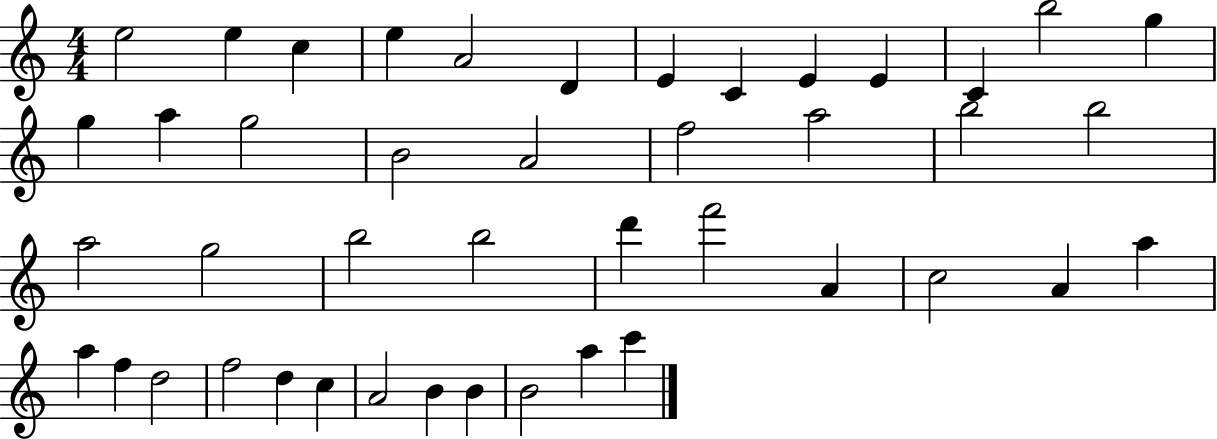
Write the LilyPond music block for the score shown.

{
  \clef treble
  \numericTimeSignature
  \time 4/4
  \key c \major
  e''2 e''4 c''4 | e''4 a'2 d'4 | e'4 c'4 e'4 e'4 | c'4 b''2 g''4 | \break g''4 a''4 g''2 | b'2 a'2 | f''2 a''2 | b''2 b''2 | \break a''2 g''2 | b''2 b''2 | d'''4 f'''2 a'4 | c''2 a'4 a''4 | \break a''4 f''4 d''2 | f''2 d''4 c''4 | a'2 b'4 b'4 | b'2 a''4 c'''4 | \break \bar "|."
}